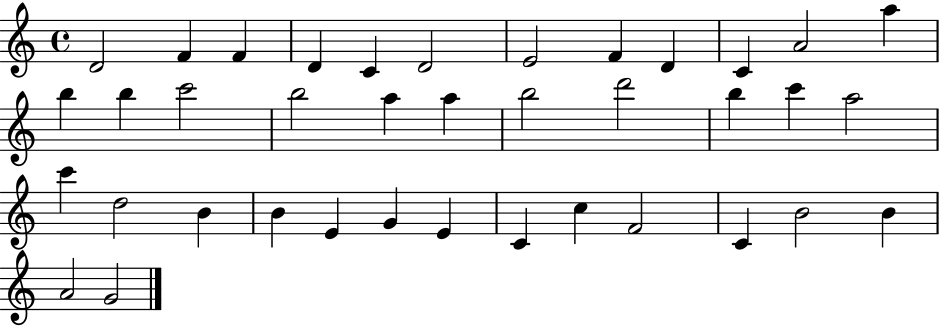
X:1
T:
M:C
L:1/8
K:C
D4 F2 F2 | D2 C2 D4 | E4 F2 D2 | C2 A4 a2 |
b2 b2 c'4 | b4 a2 a2 | b4 d'4 | b2 c'2 a4 |
c'2 d4 B2 | B2 E2 G2 E2 | C2 c2 F4 | C2 B4 B2 |
A4 G4 |]